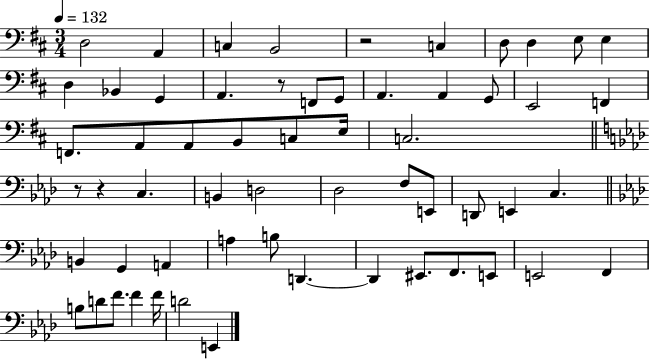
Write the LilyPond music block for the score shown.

{
  \clef bass
  \numericTimeSignature
  \time 3/4
  \key d \major
  \tempo 4 = 132
  d2 a,4 | c4 b,2 | r2 c4 | d8 d4 e8 e4 | \break d4 bes,4 g,4 | a,4. r8 f,8 g,8 | a,4. a,4 g,8 | e,2 f,4 | \break f,8. a,8 a,8 b,8 c8 e16 | c2. | \bar "||" \break \key f \minor r8 r4 c4. | b,4 d2 | des2 f8 e,8 | d,8 e,4 c4. | \break \bar "||" \break \key aes \major b,4 g,4 a,4 | a4 b8 d,4.~ | d,4 eis,8. f,8. e,8 | e,2 f,4 | \break b8 d'8 f'8. f'4 f'16 | d'2 e,4 | \bar "|."
}